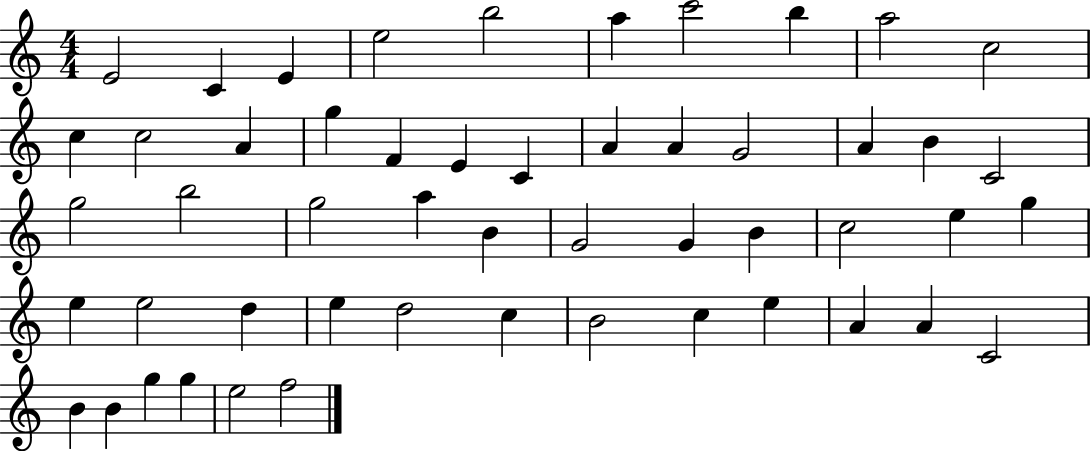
E4/h C4/q E4/q E5/h B5/h A5/q C6/h B5/q A5/h C5/h C5/q C5/h A4/q G5/q F4/q E4/q C4/q A4/q A4/q G4/h A4/q B4/q C4/h G5/h B5/h G5/h A5/q B4/q G4/h G4/q B4/q C5/h E5/q G5/q E5/q E5/h D5/q E5/q D5/h C5/q B4/h C5/q E5/q A4/q A4/q C4/h B4/q B4/q G5/q G5/q E5/h F5/h